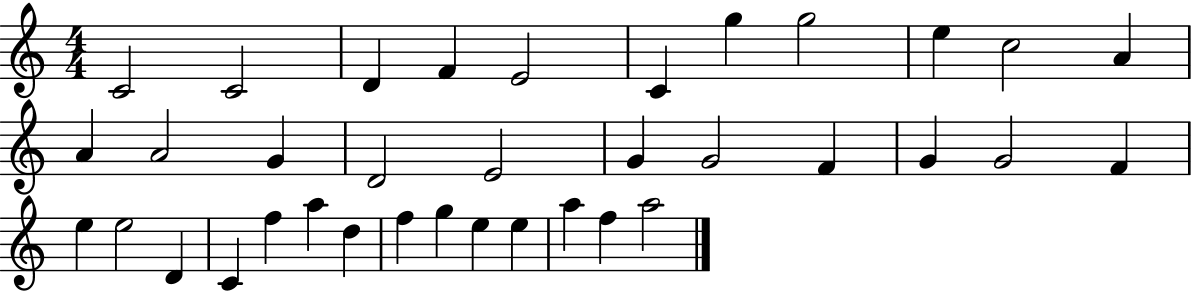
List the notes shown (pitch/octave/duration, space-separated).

C4/h C4/h D4/q F4/q E4/h C4/q G5/q G5/h E5/q C5/h A4/q A4/q A4/h G4/q D4/h E4/h G4/q G4/h F4/q G4/q G4/h F4/q E5/q E5/h D4/q C4/q F5/q A5/q D5/q F5/q G5/q E5/q E5/q A5/q F5/q A5/h